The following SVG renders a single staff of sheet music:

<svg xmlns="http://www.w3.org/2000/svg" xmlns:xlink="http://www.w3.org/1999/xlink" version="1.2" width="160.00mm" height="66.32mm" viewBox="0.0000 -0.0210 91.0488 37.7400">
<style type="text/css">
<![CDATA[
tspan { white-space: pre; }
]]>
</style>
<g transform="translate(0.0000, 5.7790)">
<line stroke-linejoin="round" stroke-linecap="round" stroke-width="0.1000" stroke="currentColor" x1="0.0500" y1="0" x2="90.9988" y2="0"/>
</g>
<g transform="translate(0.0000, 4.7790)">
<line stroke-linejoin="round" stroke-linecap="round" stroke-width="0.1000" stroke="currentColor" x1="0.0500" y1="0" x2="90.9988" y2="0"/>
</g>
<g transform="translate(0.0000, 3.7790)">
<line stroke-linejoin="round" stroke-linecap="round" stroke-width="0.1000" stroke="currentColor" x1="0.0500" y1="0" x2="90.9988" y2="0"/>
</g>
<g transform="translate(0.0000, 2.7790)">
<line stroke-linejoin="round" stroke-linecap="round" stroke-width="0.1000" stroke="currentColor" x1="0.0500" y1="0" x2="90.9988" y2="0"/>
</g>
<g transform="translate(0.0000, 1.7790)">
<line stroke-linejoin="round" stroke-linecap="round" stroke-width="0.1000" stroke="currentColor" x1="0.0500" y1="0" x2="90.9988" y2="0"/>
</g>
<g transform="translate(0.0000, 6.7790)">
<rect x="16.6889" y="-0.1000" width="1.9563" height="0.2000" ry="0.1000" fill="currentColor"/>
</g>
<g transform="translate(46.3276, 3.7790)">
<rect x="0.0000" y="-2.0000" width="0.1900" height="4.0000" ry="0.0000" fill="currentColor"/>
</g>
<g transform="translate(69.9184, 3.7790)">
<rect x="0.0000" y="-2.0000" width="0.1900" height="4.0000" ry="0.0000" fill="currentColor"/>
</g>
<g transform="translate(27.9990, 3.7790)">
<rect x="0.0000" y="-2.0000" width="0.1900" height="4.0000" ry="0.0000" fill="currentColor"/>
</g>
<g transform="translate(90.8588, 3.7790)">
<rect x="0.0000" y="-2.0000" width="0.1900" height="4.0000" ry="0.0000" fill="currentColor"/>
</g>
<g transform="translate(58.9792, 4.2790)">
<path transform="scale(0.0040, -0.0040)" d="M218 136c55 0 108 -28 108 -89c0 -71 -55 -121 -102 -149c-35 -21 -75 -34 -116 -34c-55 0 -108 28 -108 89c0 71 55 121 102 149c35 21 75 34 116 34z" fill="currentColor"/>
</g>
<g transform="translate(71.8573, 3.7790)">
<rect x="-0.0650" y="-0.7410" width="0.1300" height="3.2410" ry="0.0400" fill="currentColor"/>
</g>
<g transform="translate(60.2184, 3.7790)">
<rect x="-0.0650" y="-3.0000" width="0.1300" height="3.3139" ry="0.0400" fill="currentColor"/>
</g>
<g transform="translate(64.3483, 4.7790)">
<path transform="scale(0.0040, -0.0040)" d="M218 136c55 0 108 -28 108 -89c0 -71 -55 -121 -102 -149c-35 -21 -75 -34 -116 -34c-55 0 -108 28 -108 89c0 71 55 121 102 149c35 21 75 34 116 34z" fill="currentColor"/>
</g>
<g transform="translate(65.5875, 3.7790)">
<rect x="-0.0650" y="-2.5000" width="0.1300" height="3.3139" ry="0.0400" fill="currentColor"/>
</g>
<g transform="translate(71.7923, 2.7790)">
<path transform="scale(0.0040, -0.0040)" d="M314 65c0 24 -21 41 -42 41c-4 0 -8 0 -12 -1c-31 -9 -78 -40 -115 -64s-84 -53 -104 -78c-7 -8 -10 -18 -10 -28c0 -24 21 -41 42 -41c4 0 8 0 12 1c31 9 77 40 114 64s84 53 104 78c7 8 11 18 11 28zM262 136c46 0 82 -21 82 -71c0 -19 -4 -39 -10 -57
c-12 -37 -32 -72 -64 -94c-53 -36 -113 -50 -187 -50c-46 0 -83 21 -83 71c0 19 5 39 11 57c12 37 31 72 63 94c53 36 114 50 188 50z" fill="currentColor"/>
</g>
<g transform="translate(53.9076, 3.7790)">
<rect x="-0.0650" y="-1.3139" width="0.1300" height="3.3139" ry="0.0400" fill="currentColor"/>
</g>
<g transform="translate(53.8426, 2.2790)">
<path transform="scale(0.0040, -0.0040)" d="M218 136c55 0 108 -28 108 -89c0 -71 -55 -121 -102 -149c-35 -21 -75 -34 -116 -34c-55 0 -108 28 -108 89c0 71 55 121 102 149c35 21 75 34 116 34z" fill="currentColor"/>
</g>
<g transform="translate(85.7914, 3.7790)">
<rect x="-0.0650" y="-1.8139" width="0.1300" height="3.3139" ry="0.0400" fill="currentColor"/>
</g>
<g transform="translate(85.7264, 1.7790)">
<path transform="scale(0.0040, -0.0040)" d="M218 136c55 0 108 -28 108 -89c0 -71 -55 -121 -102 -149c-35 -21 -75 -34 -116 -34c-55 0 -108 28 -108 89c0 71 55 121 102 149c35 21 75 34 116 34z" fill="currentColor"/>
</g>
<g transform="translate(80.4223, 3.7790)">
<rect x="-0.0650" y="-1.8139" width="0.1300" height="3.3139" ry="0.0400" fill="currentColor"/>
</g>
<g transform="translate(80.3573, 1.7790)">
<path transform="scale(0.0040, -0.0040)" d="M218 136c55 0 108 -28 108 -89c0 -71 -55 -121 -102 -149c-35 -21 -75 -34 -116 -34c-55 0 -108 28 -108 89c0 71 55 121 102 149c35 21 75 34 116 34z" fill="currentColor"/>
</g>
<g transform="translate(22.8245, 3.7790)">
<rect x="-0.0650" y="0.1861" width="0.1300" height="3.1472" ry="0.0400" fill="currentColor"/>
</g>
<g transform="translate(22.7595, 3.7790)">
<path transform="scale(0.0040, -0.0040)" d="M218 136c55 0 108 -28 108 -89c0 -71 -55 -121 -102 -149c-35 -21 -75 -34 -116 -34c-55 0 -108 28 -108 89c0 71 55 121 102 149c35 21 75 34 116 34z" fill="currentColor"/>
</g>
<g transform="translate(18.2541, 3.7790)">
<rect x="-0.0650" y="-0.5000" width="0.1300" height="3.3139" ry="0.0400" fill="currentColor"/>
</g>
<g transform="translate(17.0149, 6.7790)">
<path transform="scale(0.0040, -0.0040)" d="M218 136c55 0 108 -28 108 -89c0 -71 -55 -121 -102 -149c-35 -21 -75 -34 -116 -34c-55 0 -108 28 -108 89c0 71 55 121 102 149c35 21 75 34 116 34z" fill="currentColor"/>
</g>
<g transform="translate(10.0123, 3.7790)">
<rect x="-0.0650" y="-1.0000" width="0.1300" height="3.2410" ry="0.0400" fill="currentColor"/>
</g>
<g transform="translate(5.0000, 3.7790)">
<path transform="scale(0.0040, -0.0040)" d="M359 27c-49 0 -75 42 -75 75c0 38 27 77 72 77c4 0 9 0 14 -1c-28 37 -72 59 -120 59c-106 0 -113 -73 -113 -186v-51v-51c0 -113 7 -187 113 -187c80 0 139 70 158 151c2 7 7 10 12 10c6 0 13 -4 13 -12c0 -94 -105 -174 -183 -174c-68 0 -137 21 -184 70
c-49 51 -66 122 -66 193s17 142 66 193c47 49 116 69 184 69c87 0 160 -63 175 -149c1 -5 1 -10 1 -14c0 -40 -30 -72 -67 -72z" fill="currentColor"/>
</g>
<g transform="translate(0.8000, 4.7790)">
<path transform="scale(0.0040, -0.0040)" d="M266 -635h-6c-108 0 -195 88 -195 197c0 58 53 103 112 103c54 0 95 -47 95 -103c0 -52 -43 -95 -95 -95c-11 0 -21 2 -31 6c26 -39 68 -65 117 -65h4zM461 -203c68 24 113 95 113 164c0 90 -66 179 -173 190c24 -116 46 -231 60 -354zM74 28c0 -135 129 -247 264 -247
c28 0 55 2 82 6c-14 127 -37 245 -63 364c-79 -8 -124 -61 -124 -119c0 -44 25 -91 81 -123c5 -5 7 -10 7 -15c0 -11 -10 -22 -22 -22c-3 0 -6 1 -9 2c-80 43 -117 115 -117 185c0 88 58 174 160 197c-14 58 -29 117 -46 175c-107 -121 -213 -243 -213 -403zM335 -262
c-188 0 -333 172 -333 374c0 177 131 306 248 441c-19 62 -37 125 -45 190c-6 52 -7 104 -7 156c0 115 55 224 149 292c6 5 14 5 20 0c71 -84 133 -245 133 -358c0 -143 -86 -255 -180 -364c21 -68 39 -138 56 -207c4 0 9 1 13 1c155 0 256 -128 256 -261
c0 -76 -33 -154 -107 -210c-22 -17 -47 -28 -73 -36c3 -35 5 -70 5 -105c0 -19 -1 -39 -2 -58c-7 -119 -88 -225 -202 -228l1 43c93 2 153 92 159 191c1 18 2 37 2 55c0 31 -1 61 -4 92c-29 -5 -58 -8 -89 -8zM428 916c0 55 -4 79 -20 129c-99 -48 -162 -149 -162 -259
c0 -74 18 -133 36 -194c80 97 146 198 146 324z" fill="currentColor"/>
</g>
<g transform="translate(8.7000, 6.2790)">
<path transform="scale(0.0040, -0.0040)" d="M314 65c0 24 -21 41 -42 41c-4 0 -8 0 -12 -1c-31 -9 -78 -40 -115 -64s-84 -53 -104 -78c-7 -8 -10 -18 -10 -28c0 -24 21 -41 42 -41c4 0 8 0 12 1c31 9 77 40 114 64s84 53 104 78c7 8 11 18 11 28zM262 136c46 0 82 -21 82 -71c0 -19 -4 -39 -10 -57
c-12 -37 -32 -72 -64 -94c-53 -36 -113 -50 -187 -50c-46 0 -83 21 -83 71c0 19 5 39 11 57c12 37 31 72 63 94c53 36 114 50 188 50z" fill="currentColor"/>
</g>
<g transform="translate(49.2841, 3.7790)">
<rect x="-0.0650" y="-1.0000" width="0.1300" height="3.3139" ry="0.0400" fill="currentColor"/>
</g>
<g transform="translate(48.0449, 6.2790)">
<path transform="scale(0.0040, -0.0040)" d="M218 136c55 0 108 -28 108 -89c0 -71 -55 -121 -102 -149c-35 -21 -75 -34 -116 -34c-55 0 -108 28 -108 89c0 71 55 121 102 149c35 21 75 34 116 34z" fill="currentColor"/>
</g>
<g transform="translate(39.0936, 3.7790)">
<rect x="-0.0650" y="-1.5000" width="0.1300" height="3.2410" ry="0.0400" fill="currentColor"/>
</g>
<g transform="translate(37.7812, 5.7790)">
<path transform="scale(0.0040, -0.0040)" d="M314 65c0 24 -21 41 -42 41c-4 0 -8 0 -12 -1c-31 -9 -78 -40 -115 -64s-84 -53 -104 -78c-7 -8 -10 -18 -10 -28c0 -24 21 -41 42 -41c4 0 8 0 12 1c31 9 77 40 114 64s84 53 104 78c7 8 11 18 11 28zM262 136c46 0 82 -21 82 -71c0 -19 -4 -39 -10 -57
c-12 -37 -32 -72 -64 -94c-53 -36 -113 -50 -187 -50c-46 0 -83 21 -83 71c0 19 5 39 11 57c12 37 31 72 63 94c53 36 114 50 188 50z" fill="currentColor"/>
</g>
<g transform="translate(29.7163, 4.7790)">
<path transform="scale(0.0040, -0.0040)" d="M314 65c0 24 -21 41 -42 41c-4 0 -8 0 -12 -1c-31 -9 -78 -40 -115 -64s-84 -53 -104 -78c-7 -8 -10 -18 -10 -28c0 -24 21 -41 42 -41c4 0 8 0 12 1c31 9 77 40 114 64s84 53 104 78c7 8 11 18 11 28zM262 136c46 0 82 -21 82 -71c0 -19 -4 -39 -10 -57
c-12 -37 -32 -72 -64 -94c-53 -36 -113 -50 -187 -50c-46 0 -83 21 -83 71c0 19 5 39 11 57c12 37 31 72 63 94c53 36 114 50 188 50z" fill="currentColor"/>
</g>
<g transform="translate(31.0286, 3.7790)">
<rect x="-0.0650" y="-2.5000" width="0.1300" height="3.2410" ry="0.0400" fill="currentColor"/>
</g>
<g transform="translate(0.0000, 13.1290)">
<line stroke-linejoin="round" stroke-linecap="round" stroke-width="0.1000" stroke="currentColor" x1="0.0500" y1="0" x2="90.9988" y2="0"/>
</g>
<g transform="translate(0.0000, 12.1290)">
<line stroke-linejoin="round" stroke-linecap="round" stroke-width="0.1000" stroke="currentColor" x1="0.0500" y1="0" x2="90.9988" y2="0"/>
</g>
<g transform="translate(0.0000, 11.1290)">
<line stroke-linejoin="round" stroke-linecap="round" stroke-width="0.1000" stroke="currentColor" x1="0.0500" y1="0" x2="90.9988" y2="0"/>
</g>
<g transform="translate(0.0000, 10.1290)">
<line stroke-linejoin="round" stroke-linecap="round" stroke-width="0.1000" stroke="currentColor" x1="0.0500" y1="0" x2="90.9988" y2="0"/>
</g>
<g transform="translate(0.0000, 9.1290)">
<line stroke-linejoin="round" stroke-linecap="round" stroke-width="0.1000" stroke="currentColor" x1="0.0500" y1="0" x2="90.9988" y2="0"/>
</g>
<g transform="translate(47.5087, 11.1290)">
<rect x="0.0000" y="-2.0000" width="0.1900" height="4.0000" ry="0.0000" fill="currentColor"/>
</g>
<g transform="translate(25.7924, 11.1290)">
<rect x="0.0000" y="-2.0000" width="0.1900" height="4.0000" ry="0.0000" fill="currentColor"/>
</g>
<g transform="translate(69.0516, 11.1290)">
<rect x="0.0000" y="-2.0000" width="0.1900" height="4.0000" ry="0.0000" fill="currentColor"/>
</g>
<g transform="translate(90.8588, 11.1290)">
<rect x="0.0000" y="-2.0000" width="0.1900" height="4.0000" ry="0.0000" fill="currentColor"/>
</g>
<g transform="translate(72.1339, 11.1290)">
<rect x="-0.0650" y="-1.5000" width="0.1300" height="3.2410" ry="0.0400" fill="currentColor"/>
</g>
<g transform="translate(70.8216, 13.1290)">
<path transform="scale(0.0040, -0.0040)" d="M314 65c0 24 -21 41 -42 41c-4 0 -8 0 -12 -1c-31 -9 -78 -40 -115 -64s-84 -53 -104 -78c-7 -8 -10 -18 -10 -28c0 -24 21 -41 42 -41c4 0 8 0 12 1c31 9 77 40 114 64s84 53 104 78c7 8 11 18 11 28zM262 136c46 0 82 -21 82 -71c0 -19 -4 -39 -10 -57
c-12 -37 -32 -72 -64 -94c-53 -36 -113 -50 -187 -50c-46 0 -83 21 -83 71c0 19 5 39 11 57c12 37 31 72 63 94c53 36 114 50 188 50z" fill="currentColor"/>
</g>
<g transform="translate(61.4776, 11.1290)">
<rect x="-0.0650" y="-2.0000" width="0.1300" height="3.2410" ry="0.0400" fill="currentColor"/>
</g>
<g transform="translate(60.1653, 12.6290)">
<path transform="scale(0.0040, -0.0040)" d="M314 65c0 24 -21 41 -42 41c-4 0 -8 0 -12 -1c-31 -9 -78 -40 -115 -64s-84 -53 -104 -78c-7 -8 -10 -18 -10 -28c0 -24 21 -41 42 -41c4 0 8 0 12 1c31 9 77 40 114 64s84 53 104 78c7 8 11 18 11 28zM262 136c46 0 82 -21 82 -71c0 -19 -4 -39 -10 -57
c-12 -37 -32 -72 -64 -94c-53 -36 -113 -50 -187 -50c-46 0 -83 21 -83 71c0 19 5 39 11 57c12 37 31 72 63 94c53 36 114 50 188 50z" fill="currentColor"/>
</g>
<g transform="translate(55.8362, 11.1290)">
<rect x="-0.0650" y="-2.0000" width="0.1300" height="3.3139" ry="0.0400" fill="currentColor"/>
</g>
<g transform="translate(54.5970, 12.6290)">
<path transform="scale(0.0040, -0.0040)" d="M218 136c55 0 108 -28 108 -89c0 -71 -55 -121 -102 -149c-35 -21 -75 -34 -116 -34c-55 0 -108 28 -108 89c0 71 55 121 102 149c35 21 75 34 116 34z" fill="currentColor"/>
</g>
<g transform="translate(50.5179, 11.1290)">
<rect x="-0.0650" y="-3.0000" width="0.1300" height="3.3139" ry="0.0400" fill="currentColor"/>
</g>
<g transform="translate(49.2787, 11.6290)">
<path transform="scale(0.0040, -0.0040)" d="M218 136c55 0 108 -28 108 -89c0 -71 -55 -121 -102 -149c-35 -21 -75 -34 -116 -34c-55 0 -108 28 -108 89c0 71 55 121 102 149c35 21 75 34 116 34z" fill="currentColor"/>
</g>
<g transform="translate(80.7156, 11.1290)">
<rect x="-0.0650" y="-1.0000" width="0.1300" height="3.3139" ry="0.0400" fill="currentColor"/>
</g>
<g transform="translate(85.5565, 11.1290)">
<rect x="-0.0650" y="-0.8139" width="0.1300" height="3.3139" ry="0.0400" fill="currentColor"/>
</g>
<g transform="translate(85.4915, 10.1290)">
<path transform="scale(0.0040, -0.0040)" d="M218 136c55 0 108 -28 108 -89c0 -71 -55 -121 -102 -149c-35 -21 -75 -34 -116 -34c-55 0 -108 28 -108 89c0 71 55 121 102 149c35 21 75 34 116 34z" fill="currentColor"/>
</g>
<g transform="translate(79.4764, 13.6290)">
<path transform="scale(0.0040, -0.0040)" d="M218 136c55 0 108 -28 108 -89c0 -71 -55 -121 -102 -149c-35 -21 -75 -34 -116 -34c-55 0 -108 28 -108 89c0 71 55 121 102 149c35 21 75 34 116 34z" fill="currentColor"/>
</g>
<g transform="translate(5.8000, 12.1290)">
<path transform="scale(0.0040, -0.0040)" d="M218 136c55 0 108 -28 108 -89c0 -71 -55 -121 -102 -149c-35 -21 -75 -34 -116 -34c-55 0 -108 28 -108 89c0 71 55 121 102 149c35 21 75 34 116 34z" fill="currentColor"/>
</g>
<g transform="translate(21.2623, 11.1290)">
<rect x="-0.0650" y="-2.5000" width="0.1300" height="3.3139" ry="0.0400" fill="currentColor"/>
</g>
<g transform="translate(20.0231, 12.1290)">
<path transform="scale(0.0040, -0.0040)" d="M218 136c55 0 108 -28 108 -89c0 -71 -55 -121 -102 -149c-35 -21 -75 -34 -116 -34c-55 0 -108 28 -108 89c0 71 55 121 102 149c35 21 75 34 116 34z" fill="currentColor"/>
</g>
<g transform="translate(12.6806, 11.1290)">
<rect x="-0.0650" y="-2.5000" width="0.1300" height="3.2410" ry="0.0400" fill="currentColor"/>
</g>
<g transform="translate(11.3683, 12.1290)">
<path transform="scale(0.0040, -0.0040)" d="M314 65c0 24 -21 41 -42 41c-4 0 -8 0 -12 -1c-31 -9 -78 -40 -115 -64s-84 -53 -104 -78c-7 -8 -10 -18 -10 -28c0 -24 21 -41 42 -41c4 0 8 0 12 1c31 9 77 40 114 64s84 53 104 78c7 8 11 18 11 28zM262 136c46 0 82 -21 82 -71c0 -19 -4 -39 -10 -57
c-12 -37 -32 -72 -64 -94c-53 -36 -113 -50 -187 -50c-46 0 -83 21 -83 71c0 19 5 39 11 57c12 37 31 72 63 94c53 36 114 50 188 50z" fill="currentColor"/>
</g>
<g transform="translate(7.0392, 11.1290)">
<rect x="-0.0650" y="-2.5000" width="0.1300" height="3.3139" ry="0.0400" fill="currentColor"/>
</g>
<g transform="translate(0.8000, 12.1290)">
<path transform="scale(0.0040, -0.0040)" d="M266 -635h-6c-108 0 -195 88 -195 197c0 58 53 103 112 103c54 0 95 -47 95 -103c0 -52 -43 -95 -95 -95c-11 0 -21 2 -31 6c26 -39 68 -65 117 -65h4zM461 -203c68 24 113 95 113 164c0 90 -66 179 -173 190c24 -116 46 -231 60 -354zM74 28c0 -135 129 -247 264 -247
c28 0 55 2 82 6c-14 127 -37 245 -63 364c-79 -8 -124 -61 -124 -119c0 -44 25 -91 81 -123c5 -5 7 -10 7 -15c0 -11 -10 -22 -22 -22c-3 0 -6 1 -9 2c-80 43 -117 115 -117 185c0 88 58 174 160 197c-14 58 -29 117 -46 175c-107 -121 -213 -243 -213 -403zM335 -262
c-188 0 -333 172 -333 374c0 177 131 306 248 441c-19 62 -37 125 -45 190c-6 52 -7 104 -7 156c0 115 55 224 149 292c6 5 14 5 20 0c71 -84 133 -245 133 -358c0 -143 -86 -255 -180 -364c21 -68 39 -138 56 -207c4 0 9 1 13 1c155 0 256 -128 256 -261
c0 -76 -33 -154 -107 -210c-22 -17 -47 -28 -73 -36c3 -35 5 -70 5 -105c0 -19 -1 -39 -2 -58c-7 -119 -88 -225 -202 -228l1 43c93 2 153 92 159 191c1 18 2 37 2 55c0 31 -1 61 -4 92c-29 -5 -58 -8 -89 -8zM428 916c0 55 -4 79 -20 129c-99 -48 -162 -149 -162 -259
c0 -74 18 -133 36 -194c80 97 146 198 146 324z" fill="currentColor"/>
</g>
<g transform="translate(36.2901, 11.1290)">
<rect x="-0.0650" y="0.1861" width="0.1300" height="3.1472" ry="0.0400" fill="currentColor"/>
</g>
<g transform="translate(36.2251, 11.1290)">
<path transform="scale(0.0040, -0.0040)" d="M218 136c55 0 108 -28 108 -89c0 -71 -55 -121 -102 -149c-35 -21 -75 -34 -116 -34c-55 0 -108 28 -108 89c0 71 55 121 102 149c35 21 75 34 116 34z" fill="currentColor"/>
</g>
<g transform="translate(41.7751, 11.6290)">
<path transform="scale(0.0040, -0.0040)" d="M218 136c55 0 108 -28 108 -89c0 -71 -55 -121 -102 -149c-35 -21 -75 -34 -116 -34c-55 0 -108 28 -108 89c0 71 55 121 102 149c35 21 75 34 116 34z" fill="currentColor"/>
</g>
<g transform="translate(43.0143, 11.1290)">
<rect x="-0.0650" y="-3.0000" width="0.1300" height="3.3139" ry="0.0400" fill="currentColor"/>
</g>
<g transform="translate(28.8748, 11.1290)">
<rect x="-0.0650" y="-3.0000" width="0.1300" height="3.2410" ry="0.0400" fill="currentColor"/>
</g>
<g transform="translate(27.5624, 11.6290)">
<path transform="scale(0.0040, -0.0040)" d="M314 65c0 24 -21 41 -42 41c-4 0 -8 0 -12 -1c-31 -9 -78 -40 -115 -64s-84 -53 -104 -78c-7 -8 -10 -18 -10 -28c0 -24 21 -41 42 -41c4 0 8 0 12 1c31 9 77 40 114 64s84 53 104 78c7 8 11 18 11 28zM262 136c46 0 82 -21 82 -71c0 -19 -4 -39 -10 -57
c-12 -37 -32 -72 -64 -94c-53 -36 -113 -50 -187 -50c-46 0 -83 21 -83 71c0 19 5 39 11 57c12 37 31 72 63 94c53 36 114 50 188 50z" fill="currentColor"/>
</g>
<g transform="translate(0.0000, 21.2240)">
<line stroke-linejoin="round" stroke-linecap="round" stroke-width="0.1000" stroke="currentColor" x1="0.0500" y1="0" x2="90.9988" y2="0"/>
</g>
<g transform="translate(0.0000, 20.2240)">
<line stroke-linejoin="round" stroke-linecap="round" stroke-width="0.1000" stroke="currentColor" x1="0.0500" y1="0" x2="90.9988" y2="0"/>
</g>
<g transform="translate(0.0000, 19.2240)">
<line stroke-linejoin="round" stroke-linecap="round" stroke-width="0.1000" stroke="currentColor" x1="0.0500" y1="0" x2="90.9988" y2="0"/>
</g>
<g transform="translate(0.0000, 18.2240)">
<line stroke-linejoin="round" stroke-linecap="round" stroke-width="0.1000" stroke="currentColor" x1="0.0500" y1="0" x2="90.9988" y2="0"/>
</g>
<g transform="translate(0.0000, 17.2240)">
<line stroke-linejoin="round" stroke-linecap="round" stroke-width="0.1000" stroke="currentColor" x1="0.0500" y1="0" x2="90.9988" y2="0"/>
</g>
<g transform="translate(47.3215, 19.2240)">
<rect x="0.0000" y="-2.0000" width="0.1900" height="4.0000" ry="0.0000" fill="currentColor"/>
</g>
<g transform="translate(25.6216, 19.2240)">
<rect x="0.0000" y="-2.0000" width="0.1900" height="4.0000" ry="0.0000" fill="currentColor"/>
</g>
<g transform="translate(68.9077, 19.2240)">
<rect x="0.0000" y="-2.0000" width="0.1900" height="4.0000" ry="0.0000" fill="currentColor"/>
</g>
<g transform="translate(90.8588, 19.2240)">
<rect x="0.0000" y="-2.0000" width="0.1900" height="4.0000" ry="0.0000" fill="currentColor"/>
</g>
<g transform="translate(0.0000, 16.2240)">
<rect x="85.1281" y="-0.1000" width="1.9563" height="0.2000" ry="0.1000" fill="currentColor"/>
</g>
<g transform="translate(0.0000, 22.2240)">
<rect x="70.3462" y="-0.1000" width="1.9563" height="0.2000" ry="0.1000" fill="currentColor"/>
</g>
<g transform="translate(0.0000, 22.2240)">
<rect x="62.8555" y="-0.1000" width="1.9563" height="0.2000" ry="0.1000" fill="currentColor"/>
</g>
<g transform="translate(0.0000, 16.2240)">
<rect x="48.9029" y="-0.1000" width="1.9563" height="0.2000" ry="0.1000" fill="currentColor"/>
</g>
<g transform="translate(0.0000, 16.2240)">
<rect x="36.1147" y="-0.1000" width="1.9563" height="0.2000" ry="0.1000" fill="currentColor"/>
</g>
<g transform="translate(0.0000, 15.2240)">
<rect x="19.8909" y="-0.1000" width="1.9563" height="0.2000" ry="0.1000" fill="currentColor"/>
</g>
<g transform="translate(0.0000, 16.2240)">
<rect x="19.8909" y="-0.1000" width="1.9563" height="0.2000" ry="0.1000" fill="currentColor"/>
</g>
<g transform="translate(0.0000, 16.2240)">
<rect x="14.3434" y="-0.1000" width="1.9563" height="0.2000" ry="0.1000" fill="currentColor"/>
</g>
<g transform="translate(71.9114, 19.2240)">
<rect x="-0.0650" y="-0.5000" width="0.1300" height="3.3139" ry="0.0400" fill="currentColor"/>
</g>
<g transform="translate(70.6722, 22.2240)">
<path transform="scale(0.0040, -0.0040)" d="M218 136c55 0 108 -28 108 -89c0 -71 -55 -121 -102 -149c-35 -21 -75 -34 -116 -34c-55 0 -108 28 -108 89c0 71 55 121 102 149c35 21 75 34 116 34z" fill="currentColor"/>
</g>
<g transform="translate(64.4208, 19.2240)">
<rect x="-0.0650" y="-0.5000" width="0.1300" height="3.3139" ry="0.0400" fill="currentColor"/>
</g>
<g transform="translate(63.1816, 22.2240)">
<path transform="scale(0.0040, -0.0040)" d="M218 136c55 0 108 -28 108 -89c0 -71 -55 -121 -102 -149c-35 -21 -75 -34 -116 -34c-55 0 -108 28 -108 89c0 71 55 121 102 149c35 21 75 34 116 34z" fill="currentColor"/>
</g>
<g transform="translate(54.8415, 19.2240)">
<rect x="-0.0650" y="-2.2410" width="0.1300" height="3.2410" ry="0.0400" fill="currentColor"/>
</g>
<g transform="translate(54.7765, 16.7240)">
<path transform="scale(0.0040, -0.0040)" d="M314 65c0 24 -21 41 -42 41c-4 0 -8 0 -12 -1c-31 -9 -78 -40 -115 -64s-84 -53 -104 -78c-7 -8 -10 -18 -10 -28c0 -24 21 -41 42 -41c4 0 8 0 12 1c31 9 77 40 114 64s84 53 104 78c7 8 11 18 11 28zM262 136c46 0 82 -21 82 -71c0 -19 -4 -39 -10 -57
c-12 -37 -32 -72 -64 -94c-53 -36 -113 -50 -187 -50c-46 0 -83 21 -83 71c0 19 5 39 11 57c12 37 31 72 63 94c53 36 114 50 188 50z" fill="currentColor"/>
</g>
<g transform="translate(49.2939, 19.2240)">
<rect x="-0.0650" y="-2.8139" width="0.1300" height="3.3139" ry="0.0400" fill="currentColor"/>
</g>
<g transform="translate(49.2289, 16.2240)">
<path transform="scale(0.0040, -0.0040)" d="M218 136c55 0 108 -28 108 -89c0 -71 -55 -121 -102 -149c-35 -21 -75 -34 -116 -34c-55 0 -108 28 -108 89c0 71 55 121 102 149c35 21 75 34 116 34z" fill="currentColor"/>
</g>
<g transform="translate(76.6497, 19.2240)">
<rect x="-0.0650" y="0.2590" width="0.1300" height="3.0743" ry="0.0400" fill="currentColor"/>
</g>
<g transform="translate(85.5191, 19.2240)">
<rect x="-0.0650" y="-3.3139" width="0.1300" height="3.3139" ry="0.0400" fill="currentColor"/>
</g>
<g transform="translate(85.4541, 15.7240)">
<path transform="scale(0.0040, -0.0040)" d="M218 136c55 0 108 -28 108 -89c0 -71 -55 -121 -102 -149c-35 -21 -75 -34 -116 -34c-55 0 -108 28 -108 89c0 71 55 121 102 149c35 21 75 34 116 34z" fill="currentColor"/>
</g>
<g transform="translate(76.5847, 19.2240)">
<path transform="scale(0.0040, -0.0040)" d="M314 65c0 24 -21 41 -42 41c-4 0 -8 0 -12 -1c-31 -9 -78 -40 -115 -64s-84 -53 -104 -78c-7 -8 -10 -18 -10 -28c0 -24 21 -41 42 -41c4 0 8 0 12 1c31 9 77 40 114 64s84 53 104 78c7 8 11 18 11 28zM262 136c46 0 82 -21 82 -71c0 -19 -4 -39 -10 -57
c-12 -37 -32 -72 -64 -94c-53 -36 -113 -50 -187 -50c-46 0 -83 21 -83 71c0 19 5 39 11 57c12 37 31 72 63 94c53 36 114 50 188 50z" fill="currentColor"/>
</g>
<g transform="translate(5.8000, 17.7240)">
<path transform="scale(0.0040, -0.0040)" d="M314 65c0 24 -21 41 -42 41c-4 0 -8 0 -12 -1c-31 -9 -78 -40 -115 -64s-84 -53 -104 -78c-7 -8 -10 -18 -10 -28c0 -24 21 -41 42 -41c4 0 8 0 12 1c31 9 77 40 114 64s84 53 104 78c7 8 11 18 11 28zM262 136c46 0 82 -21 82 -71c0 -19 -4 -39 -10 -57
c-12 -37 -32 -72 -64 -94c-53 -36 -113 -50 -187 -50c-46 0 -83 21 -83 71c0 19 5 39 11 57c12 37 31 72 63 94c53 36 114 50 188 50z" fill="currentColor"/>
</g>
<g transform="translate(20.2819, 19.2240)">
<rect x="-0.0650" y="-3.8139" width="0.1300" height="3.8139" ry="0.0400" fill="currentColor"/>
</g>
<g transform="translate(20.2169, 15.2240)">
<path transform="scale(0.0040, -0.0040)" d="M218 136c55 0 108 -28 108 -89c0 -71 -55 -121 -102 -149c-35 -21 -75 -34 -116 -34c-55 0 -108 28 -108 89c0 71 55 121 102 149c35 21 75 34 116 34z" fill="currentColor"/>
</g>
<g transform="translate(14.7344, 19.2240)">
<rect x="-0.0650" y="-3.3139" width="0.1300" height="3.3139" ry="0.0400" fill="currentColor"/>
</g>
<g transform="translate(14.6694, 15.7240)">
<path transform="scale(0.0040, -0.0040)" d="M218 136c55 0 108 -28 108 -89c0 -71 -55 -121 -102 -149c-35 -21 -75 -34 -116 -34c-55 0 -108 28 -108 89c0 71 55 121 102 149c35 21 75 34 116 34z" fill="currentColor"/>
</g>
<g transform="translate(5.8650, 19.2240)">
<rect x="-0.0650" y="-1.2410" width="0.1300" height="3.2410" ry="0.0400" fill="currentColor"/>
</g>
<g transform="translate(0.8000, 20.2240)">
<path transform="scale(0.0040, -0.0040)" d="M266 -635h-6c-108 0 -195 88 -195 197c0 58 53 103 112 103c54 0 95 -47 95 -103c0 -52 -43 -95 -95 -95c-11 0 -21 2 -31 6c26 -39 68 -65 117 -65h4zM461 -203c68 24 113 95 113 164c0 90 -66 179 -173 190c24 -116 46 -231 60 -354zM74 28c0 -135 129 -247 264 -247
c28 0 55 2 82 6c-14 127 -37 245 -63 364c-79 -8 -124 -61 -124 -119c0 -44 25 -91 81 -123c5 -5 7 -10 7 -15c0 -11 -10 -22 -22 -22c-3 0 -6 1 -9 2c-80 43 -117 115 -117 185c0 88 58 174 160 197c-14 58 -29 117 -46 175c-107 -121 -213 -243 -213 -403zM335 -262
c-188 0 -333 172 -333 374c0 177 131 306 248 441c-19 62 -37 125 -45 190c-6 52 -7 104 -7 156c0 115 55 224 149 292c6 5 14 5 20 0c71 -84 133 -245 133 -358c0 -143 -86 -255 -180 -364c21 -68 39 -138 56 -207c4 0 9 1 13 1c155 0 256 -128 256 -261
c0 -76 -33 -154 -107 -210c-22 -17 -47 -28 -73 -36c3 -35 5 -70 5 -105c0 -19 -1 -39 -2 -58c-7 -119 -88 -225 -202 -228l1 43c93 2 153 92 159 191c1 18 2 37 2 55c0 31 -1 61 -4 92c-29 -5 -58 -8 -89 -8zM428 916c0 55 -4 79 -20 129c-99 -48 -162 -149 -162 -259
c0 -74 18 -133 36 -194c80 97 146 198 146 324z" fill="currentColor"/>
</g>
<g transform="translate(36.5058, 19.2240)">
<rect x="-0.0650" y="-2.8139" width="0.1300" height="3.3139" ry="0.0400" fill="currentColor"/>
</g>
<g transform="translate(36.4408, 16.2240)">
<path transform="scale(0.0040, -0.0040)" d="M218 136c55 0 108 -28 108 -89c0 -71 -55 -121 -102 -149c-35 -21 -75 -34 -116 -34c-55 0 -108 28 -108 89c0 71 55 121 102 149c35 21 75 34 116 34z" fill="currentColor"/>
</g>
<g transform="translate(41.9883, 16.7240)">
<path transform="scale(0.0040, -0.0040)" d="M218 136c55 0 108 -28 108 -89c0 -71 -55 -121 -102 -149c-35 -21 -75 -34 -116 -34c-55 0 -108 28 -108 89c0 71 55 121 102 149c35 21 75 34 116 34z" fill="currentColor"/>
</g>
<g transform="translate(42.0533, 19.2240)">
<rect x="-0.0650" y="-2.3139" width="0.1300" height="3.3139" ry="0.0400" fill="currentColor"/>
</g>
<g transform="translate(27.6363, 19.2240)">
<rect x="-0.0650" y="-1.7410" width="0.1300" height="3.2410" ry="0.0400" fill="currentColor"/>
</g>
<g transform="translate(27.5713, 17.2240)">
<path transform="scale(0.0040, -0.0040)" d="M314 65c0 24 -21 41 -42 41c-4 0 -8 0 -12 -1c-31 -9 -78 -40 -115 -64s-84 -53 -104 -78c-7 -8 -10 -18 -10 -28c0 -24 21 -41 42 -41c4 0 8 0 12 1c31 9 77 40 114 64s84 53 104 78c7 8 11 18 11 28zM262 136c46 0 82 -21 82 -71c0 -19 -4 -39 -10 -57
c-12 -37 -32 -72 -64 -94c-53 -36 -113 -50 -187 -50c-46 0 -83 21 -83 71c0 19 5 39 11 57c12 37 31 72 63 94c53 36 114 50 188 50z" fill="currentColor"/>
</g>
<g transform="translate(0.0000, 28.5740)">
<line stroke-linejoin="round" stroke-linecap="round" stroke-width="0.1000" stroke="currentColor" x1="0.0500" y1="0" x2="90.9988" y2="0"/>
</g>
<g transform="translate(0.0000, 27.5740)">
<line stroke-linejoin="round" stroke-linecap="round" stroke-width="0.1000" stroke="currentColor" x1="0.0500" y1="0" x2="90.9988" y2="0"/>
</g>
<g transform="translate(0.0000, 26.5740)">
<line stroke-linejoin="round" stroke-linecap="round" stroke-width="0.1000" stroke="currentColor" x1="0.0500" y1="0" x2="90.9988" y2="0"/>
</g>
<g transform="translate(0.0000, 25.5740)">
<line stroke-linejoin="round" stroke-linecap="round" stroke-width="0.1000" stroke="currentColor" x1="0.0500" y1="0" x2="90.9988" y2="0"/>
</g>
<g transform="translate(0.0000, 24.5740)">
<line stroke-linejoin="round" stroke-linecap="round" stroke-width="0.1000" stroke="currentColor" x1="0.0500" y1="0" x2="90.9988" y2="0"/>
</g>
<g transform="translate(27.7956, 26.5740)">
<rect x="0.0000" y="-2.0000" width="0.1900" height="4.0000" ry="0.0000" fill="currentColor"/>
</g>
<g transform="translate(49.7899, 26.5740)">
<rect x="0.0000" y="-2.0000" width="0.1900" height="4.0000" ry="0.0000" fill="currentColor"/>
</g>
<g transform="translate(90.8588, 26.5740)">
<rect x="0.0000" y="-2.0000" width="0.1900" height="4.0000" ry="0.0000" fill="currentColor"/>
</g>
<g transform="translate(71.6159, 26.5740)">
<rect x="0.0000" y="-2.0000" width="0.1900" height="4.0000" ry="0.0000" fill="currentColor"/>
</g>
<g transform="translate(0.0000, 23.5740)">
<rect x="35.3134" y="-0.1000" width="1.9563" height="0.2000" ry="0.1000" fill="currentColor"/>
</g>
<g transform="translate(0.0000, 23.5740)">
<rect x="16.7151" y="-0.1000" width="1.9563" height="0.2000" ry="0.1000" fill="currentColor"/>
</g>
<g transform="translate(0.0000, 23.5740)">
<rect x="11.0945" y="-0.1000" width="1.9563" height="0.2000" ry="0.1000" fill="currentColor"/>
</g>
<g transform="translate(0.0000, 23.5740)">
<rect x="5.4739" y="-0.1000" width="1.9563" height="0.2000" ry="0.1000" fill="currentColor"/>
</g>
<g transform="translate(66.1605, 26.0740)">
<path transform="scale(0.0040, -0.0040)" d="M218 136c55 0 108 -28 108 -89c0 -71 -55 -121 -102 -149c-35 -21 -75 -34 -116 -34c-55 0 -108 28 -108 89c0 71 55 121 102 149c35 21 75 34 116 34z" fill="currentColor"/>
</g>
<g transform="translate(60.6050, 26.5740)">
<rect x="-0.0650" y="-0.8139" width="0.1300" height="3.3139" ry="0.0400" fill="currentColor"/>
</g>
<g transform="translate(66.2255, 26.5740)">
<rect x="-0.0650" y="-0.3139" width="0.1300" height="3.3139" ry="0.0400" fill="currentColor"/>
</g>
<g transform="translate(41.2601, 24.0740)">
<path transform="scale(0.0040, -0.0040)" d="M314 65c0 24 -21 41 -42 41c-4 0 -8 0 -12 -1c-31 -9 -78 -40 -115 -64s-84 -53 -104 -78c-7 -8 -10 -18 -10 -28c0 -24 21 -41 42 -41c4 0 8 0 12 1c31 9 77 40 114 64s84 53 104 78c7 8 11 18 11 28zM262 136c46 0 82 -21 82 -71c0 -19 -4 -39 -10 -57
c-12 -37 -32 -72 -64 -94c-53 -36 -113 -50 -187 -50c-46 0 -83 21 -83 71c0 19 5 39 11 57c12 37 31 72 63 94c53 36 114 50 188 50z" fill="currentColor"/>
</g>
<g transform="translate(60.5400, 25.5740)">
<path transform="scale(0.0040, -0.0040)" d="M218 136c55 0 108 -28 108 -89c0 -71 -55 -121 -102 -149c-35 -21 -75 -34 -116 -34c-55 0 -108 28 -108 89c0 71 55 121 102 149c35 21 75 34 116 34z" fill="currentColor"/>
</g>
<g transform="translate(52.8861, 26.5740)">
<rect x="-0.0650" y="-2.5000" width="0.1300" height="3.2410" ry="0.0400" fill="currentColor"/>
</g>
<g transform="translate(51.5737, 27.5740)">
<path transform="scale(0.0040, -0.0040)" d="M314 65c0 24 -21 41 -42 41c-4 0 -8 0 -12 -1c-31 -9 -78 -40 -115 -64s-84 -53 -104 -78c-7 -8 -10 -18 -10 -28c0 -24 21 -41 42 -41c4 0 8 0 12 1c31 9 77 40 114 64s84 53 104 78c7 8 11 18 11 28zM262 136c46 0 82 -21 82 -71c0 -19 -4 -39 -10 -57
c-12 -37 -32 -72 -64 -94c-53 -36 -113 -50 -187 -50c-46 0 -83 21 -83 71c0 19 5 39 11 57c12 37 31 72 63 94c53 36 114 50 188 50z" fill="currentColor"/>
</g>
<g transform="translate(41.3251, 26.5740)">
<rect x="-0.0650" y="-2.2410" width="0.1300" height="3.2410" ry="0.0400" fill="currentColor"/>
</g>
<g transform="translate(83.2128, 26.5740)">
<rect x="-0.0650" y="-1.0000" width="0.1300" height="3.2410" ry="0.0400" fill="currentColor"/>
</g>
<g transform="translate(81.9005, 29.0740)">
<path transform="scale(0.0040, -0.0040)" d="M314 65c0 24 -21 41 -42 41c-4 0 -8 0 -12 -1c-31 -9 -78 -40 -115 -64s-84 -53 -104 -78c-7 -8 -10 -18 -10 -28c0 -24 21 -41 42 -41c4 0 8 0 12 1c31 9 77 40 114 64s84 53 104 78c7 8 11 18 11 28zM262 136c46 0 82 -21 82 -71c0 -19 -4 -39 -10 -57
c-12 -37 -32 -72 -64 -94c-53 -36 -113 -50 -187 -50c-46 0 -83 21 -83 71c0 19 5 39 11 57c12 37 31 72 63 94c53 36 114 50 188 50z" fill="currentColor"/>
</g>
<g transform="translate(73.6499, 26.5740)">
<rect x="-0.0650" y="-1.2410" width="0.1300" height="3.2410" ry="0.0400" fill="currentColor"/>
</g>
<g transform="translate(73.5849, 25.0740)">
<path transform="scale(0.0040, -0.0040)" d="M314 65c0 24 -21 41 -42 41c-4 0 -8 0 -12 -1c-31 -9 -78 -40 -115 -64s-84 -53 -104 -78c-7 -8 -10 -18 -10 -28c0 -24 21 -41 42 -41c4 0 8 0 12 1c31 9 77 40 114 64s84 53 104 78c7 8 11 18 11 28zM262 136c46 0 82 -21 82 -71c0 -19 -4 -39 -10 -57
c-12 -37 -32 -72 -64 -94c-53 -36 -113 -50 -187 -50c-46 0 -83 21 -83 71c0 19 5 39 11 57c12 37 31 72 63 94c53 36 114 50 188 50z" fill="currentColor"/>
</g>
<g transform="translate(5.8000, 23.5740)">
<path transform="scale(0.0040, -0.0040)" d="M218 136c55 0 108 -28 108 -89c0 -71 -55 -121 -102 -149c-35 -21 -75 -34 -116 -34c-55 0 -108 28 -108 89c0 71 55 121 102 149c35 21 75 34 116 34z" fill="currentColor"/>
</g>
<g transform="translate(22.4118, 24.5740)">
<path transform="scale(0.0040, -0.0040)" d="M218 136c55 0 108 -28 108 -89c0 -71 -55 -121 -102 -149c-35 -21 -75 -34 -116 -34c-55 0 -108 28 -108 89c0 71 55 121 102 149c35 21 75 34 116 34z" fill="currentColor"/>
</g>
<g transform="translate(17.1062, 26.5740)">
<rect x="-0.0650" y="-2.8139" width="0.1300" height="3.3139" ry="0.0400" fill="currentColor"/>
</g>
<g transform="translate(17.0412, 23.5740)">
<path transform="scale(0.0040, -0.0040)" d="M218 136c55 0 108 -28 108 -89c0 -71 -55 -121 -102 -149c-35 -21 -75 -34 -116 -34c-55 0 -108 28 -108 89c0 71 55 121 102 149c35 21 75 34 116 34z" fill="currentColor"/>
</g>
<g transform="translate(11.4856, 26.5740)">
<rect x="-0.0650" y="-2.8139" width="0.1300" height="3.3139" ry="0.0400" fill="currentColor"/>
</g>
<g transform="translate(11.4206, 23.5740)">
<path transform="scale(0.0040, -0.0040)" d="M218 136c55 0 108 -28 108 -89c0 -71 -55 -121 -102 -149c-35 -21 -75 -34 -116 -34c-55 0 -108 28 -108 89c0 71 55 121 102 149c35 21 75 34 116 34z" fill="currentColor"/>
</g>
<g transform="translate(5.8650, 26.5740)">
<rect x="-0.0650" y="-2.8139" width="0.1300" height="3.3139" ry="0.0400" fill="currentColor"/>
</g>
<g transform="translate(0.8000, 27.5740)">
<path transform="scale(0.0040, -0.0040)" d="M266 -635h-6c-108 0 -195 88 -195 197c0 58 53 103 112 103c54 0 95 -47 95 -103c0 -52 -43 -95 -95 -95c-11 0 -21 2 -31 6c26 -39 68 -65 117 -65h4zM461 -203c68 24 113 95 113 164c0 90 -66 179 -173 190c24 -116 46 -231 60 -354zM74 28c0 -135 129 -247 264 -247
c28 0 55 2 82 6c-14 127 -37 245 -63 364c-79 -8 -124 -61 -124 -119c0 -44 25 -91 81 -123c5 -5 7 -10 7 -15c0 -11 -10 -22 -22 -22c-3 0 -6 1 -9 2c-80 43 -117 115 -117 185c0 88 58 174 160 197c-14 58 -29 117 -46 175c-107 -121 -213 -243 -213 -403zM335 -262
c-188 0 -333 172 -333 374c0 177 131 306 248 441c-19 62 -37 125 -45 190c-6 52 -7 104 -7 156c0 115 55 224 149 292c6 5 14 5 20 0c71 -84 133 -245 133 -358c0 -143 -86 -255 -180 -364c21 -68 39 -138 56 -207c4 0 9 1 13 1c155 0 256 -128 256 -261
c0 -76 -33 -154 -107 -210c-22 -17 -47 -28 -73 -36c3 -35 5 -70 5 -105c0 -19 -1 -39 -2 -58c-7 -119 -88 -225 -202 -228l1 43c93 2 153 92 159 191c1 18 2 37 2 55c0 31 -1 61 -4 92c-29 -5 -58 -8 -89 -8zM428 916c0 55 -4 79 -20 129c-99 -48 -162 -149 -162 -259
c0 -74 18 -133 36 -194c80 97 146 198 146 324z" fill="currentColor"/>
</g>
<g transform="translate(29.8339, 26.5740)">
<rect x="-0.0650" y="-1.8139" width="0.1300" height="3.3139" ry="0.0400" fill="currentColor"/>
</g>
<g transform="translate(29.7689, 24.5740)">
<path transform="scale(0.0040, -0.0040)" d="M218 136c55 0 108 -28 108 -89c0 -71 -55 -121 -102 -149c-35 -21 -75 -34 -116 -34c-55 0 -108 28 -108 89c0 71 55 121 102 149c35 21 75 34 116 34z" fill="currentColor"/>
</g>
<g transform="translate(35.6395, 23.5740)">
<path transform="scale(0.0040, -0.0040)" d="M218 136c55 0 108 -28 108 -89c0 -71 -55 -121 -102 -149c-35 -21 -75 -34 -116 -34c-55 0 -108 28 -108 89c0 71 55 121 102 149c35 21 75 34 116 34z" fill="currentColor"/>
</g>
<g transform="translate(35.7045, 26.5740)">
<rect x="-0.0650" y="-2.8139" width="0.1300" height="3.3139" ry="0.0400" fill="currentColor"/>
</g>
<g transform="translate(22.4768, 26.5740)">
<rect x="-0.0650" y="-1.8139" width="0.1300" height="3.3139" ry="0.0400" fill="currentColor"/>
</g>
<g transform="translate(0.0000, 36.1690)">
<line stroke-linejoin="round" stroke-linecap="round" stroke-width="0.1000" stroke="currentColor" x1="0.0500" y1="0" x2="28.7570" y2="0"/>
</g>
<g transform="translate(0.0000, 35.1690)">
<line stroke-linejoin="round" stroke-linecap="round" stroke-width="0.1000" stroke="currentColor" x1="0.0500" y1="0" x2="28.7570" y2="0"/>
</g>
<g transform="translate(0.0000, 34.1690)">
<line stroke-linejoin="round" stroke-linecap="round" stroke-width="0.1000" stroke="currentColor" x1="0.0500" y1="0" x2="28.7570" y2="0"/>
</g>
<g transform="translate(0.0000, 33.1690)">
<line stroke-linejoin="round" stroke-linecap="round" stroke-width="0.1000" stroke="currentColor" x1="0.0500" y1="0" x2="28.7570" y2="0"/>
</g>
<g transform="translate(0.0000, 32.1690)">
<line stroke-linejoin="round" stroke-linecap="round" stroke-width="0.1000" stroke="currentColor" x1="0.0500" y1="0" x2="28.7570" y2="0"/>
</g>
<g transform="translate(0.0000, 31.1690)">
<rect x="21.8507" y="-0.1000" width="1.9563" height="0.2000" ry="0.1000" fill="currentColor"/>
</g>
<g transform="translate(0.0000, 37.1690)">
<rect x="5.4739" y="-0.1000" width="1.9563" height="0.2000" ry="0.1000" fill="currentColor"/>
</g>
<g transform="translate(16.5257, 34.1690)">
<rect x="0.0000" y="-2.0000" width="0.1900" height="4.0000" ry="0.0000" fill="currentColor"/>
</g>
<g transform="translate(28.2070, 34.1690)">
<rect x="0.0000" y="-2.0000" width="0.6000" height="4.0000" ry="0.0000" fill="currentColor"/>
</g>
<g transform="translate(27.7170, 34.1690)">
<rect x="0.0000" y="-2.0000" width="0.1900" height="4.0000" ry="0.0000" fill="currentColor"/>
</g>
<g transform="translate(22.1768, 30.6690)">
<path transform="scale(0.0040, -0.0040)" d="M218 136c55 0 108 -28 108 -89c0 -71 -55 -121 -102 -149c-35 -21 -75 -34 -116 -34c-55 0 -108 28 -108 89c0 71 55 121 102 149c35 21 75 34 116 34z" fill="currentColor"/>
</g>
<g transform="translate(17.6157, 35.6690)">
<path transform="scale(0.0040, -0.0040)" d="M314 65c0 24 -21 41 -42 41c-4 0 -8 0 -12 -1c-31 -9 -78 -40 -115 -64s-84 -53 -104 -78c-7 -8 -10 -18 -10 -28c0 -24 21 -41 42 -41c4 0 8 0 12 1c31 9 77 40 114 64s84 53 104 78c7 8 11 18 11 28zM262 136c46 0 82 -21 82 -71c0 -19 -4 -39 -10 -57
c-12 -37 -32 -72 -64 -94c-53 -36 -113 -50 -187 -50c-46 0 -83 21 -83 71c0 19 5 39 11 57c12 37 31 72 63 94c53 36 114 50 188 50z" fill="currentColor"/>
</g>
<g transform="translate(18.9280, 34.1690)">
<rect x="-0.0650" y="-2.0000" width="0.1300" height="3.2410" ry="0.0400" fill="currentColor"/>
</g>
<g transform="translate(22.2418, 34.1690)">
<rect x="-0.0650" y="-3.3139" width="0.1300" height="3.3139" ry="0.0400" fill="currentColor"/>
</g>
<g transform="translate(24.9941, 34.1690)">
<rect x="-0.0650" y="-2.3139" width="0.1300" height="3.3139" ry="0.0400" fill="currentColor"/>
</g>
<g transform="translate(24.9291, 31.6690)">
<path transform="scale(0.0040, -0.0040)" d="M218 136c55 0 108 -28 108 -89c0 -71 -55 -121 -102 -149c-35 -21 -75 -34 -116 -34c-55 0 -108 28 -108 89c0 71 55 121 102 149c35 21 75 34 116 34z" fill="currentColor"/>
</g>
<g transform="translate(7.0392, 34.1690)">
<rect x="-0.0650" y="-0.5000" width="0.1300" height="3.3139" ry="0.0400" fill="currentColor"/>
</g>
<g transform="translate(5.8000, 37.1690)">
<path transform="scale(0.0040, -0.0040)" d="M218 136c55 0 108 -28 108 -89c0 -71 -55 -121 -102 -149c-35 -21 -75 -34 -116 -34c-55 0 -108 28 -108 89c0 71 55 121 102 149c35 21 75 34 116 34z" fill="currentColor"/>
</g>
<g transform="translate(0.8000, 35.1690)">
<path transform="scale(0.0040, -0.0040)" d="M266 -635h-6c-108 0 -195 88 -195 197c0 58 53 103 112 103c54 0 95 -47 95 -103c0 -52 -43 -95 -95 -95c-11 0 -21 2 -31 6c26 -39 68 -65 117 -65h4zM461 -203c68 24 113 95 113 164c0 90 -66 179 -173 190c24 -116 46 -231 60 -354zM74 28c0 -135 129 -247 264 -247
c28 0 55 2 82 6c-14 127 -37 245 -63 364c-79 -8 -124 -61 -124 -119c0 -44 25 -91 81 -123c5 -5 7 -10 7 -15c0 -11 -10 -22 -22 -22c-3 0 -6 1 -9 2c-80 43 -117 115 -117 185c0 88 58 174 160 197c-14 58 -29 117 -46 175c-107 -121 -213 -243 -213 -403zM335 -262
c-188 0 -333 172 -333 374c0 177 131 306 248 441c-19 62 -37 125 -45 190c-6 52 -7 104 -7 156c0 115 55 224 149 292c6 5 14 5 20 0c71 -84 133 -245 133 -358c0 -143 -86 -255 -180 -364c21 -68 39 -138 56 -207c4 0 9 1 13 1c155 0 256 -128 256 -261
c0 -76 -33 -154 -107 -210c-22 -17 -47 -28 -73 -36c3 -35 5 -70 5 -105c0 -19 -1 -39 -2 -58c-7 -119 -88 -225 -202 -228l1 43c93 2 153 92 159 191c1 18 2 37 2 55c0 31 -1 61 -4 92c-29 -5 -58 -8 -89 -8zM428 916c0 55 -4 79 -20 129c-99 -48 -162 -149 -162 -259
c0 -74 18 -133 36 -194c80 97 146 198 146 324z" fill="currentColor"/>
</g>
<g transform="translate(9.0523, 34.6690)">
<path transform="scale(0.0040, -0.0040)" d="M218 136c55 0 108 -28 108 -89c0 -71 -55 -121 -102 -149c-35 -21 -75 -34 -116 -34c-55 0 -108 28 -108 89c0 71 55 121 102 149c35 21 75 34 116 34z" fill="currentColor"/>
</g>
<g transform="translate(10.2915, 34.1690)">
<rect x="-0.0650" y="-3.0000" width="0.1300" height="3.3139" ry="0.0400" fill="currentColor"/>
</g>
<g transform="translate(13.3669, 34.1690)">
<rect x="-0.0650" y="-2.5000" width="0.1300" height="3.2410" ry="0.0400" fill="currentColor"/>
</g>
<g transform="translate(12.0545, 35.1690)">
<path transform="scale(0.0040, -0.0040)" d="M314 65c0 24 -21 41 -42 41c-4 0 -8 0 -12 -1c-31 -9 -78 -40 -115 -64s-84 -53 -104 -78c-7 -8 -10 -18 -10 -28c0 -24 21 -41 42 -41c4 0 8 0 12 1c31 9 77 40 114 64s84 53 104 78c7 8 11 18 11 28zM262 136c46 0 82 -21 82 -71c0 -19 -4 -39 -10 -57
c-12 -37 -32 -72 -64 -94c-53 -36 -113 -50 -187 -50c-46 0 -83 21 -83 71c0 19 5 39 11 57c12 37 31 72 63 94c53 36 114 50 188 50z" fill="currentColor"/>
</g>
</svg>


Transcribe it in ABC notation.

X:1
T:
M:C
L:1/8
K:C
D4 C2 B2 | G4 E4 | D2 e2 A2 G2 | d4 f2 f2 |
G2 G4 G2 | A4 B2 A2 | A2 F2 F4 | E4 D2 d2 |
e4 b2 c'2 | f4 a2 g2 | a2 g4 C2 | C2 B4 b2 |
a2 a2 a2 f2 | f2 a2 g4 | G4 d2 c2 | e4 D4 |
C2 A2 G4 | F4 b2 g2 |]